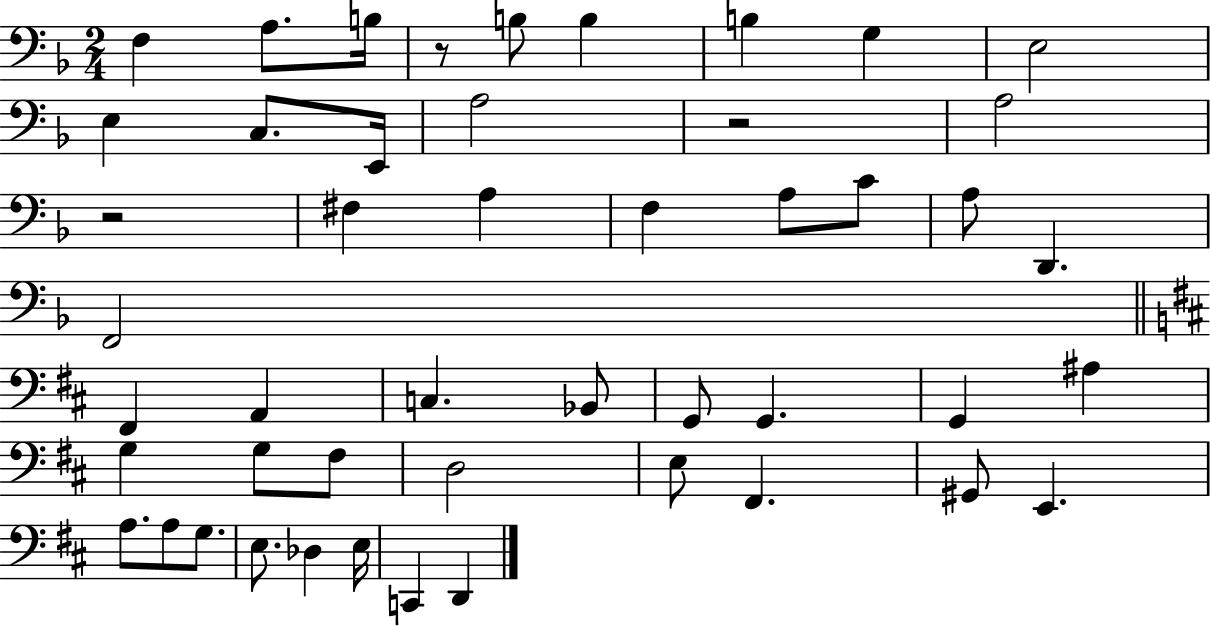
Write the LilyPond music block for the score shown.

{
  \clef bass
  \numericTimeSignature
  \time 2/4
  \key f \major
  f4 a8. b16 | r8 b8 b4 | b4 g4 | e2 | \break e4 c8. e,16 | a2 | r2 | a2 | \break r2 | fis4 a4 | f4 a8 c'8 | a8 d,4. | \break f,2 | \bar "||" \break \key d \major fis,4 a,4 | c4. bes,8 | g,8 g,4. | g,4 ais4 | \break g4 g8 fis8 | d2 | e8 fis,4. | gis,8 e,4. | \break a8. a8 g8. | e8. des4 e16 | c,4 d,4 | \bar "|."
}